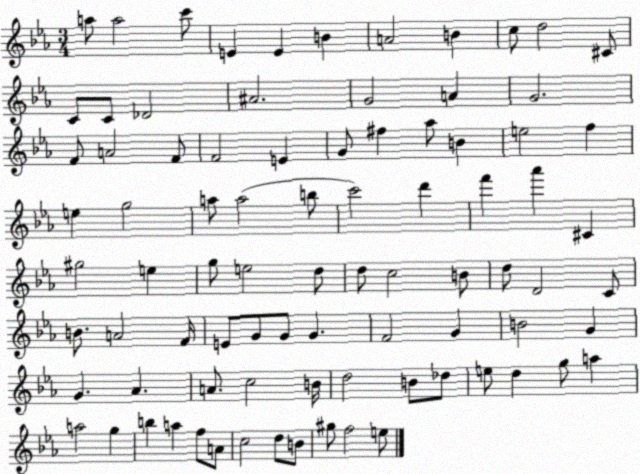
X:1
T:
M:3/4
L:1/8
K:Eb
=a =a4 c' | =E2 =E2 =B2 | =A4 =B2 | c d4 ^C |
C C _D4 | ^A6 | G4 =A2 | G6 |
F =A4 F | F4 =E2 | G ^f2 a =B2 | =e4 f2 |
=e2 g4 | =a (=a4 =b | c'4) d'2 | f'2 a'2 ^C2 |
^g4 =e2 | g =e4 d | d c4 =B | d D4 C |
=B3/2 =A4 F/2 | =E G G G3 | F4 G2 | =B4 G2 |
G3 A3 | =A3/2 c4 =B/2 | d4 =B _d | =e d2 g =a2 |
=a4 g2 | =b2 =a2 f =A | c4 d =B | ^g f4 =e |]